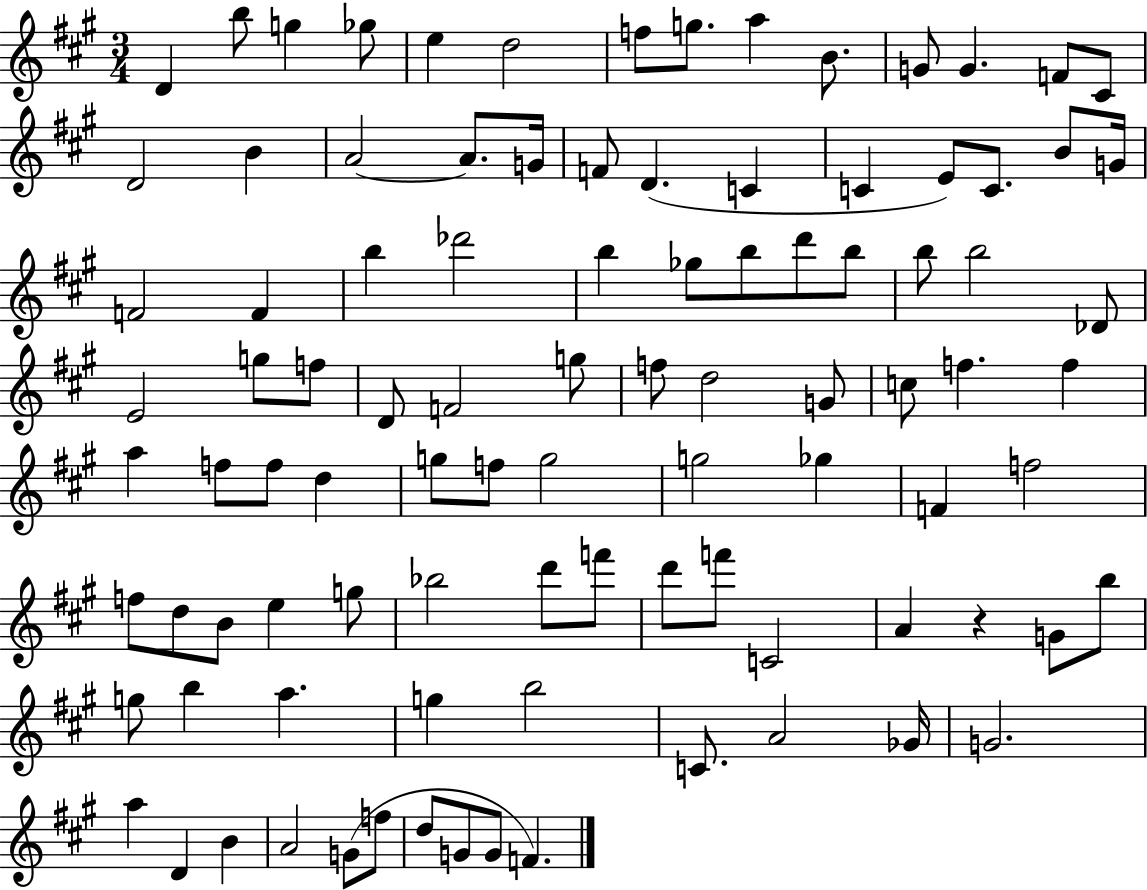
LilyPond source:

{
  \clef treble
  \numericTimeSignature
  \time 3/4
  \key a \major
  d'4 b''8 g''4 ges''8 | e''4 d''2 | f''8 g''8. a''4 b'8. | g'8 g'4. f'8 cis'8 | \break d'2 b'4 | a'2~ a'8. g'16 | f'8 d'4.( c'4 | c'4 e'8) c'8. b'8 g'16 | \break f'2 f'4 | b''4 des'''2 | b''4 ges''8 b''8 d'''8 b''8 | b''8 b''2 des'8 | \break e'2 g''8 f''8 | d'8 f'2 g''8 | f''8 d''2 g'8 | c''8 f''4. f''4 | \break a''4 f''8 f''8 d''4 | g''8 f''8 g''2 | g''2 ges''4 | f'4 f''2 | \break f''8 d''8 b'8 e''4 g''8 | bes''2 d'''8 f'''8 | d'''8 f'''8 c'2 | a'4 r4 g'8 b''8 | \break g''8 b''4 a''4. | g''4 b''2 | c'8. a'2 ges'16 | g'2. | \break a''4 d'4 b'4 | a'2 g'8( f''8 | d''8 g'8 g'8 f'4.) | \bar "|."
}